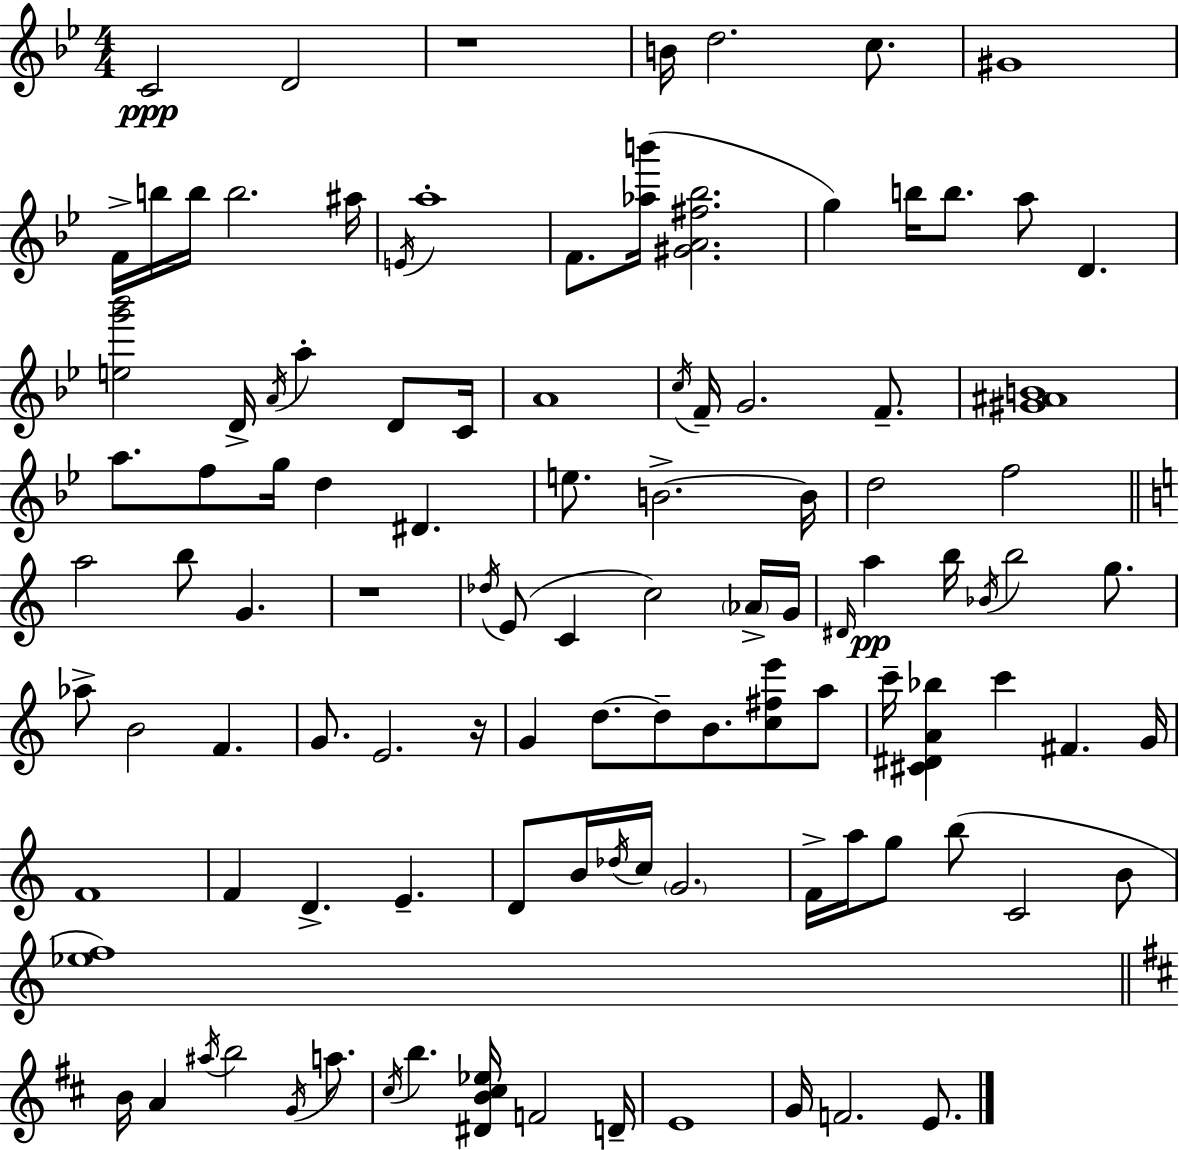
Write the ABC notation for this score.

X:1
T:
M:4/4
L:1/8
K:Gm
!ppp!C4 D4 | z8 | =B/2 d6 c3/2 | ^G8 |
!accent!F/2 =b/2 =b/2 =b6 ^a/2 | {/=E/2} .a8 | F3/2 ([_a=b']/2 [^G=A^f_b]6 | g2) =b/2 =b3/2 a D3 |
[=eg'b']4 !accent!D/2 {/A/2} .a2 D C/2 | A8 | {/c/2} !tenuto!F/2 G6 !tenuto!F3/2 | [^G^A=B]8 |
a3/2 f g/2 d2 ^D3 | =e3/2 !accent!=B6- =B/2 | d4 f4 ||
K:Am
a4 b G3 | z8 | {/_d/2} (E C2 c4) !accent!_A/2 G/2 | {^D/2} !pp!a2 b/2 {/_B/2} =b4 g3/2 |
!accent!_a B4 F3 | G3/2 E6 z/2 | G2 d3/2- !tenuto!d B3/2 [c^fe'] a | !tenuto!c'/2 [^C^DA_b]2 =c'2 ^F3 G/2 |
F8 | F2 !accent!D3 !tenuto!E3 | D B/2 {/_d/2} c/2 G6 | !accent!F/2 a/2 g (b C4 B |
[_ef]8) ||
K:Bm
B/2 A2 {/^a/2} b4 {/G/2} =a3/2 | {/c/2} b3 [^DBc_e]/2 =F4 !tenuto!=D/2 | E8 | G/2 =F6 E3/2 |]